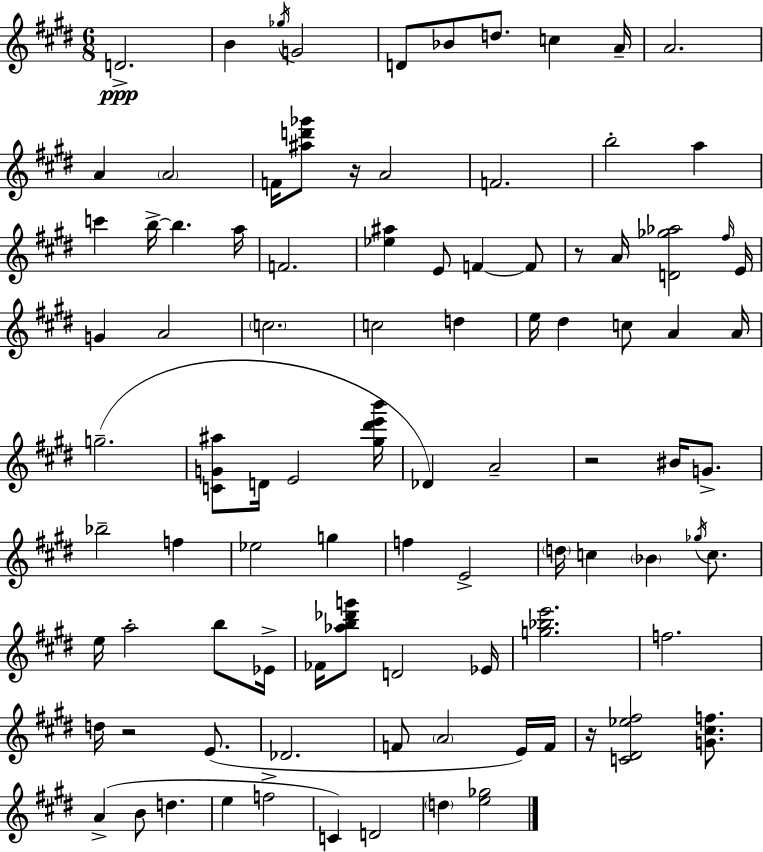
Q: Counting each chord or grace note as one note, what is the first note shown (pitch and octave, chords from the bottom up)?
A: D4